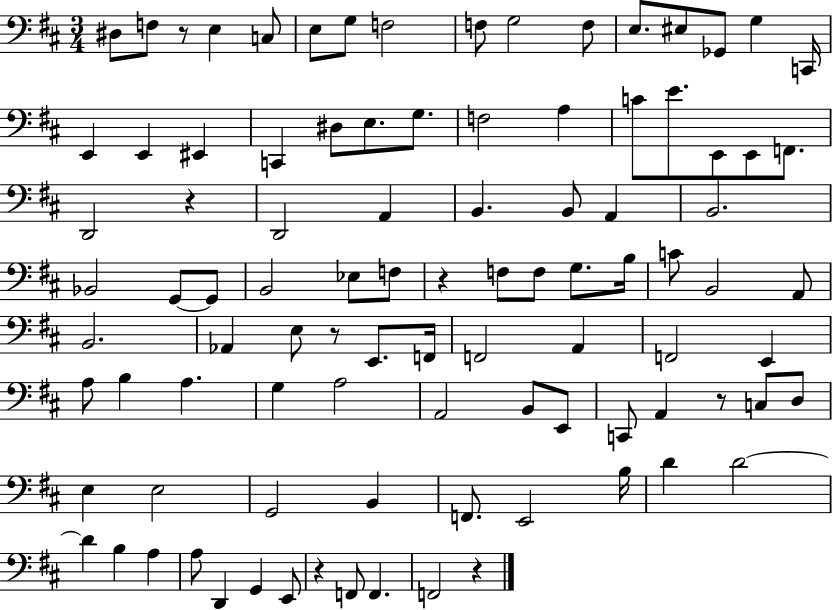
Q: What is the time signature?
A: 3/4